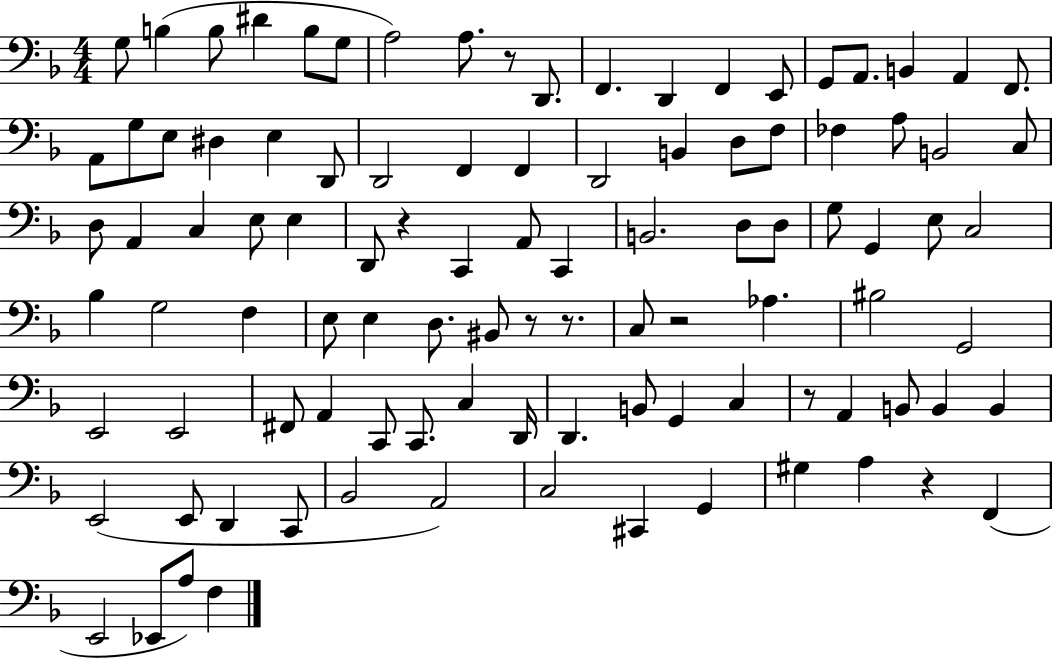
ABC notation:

X:1
T:
M:4/4
L:1/8
K:F clef=bass
G, (=B,2 =B, ^D2 =B, G, | A,4) A,3/2 z D,,3/2 | F,,3 D,,2 F,,2 E,, | G,, A,,3/2 =B,,2 A,,2 F,,3/2 |
A,, G, E, ^D,2 E,2 =D,, | D,,4 F,,2 F,,2 | D,,4 =B,,2 D, F, | _F,2 A, =B,,4 C, |
D, A,,2 C,2 E, E,2 | D,, z2 C,,2 A,, C,,2 | =B,,6 D, D, | G, G,,2 E, C,4 |
B,2 G,4 F,2 | E, E,2 D,3/2 ^B,, z z3/2 | C, z4 _A,3 | ^B,4 G,,4 |
E,,4 E,,4 | ^F,, A,,2 C,, C,,3/2 C,2 D,,/2 | D,,3 =B,, G,,2 C,2 | z A,,2 =B,, =B,,2 =B,,2 |
(E,,4 E,, D,,2 C,, | B,,4 A,,4) | C,4 ^C,,2 G,,2 | ^G,2 A,2 z2 (F,,2 |
E,,4 _E,, A,) F,2 |]